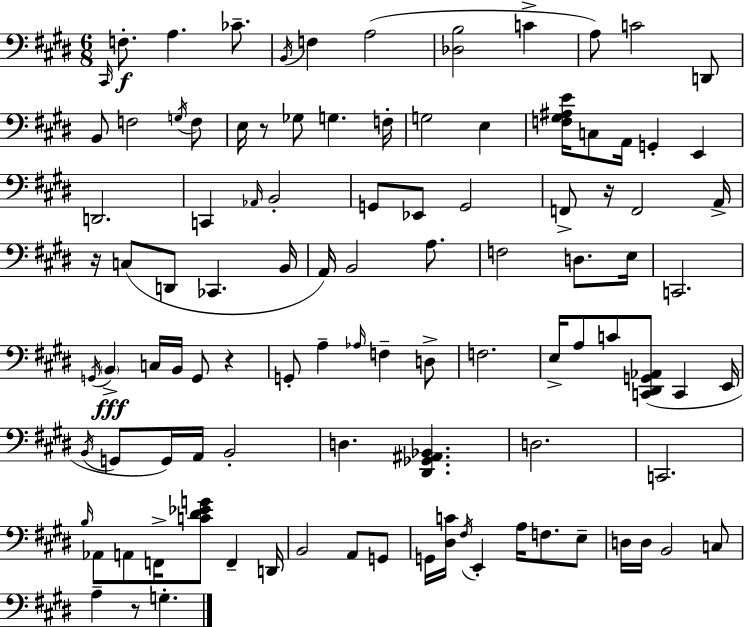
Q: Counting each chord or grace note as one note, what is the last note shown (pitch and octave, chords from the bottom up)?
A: G3